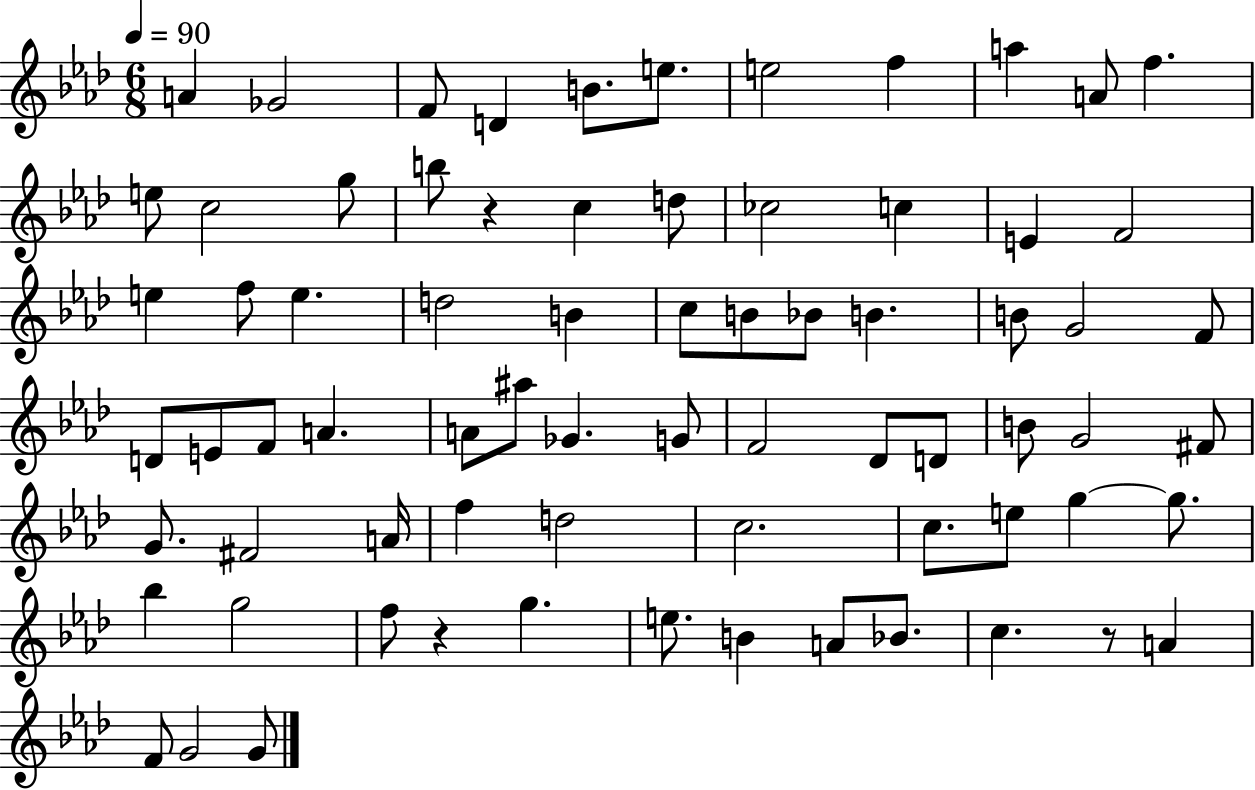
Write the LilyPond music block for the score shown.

{
  \clef treble
  \numericTimeSignature
  \time 6/8
  \key aes \major
  \tempo 4 = 90
  a'4 ges'2 | f'8 d'4 b'8. e''8. | e''2 f''4 | a''4 a'8 f''4. | \break e''8 c''2 g''8 | b''8 r4 c''4 d''8 | ces''2 c''4 | e'4 f'2 | \break e''4 f''8 e''4. | d''2 b'4 | c''8 b'8 bes'8 b'4. | b'8 g'2 f'8 | \break d'8 e'8 f'8 a'4. | a'8 ais''8 ges'4. g'8 | f'2 des'8 d'8 | b'8 g'2 fis'8 | \break g'8. fis'2 a'16 | f''4 d''2 | c''2. | c''8. e''8 g''4~ g''8. | \break bes''4 g''2 | f''8 r4 g''4. | e''8. b'4 a'8 bes'8. | c''4. r8 a'4 | \break f'8 g'2 g'8 | \bar "|."
}